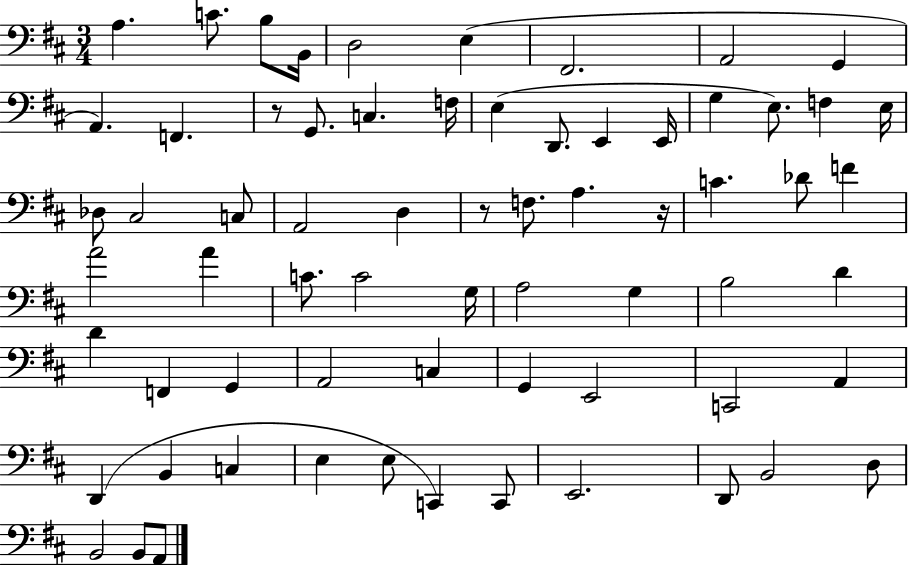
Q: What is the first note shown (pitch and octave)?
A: A3